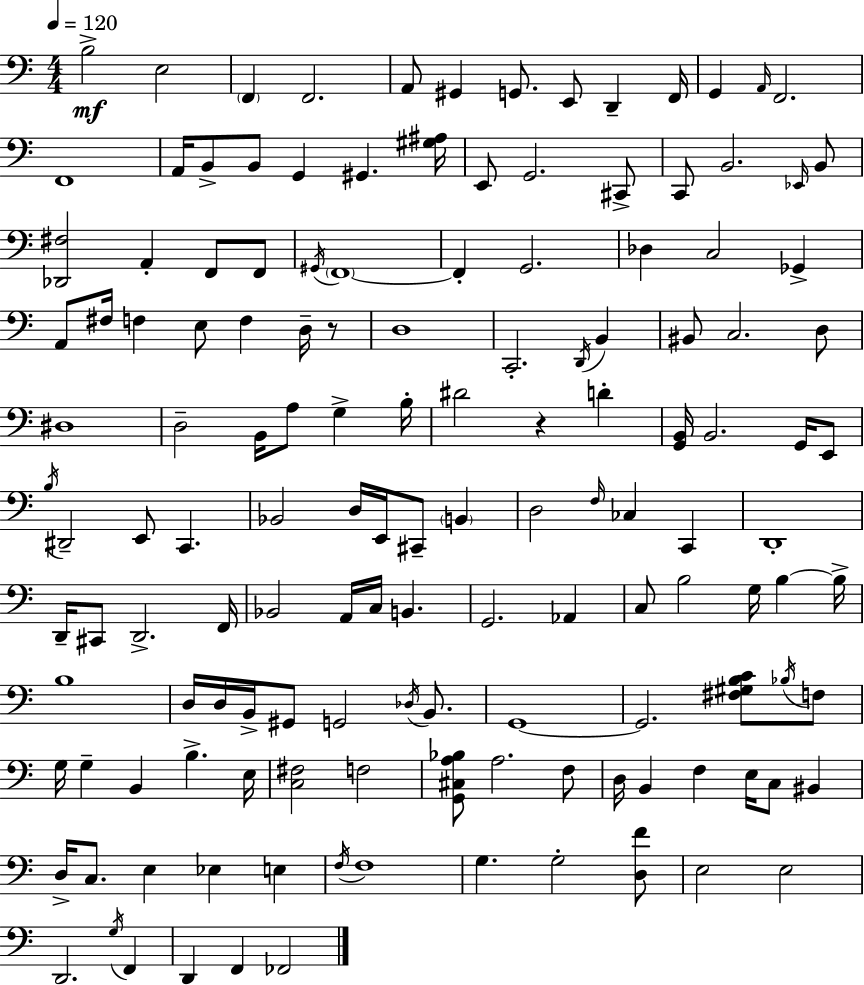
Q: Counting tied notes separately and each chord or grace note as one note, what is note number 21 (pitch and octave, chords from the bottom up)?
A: E2